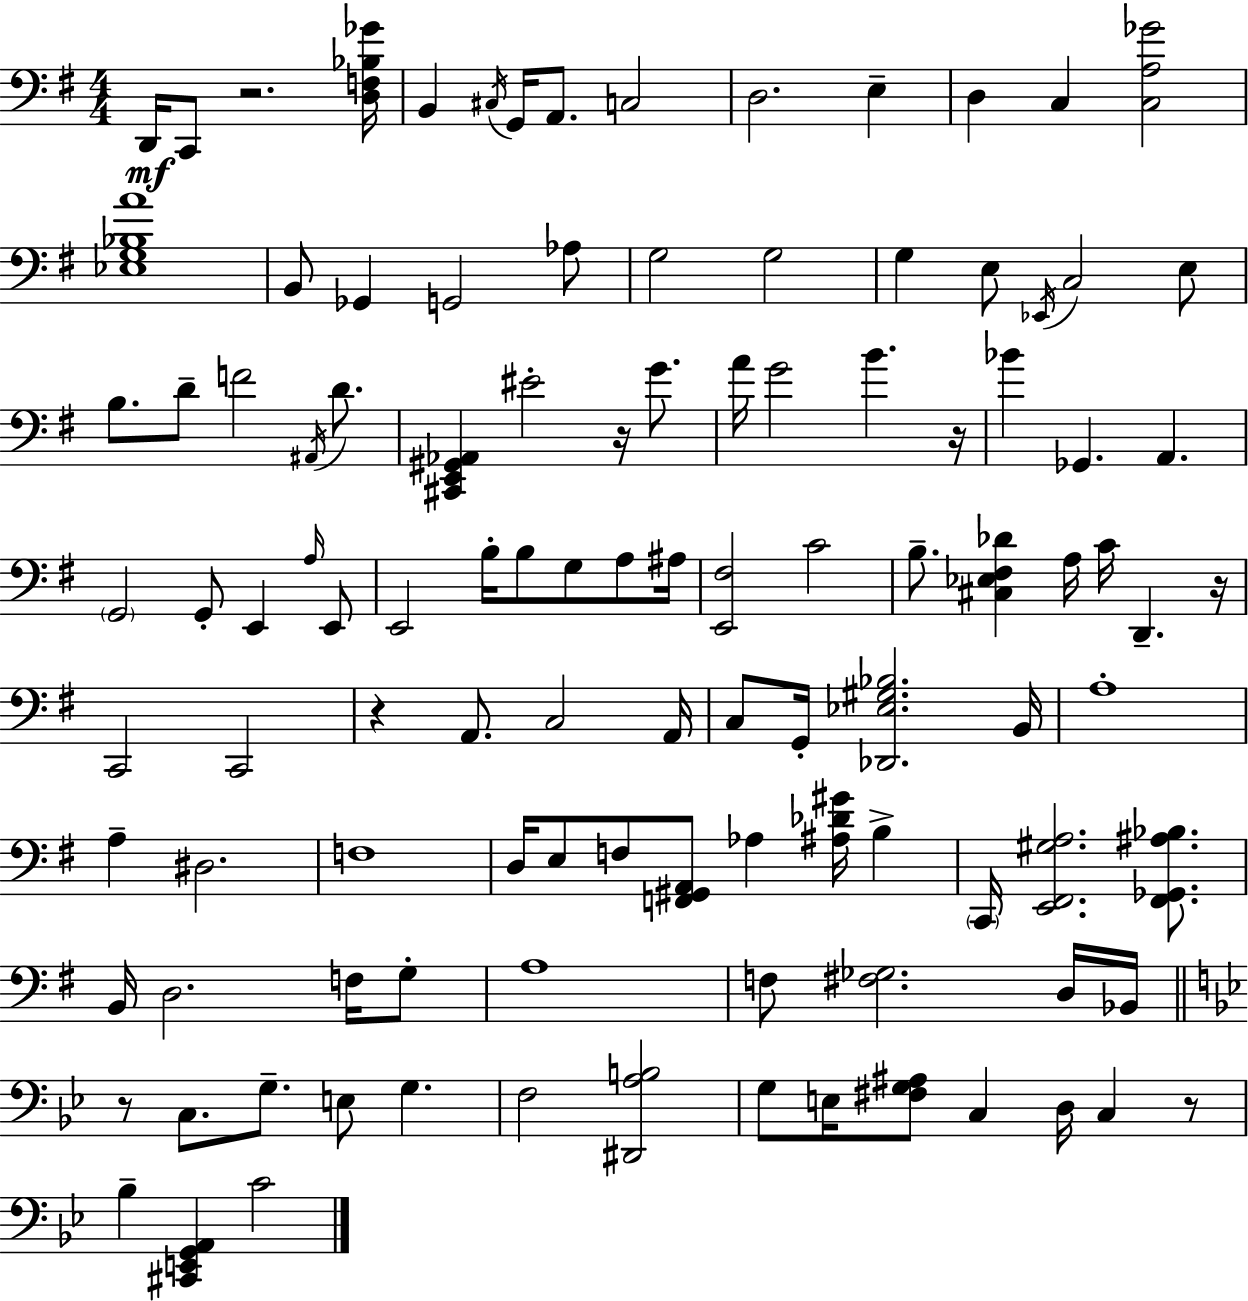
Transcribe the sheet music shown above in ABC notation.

X:1
T:
M:4/4
L:1/8
K:G clef=bass
!mf!D,,/2 C,, z6 [D,=F,_B,_G]/2 | B,,2 {/^C,/2} G,,/2 A,,3/2 =C,4 | D,6 !tenuto!E,2 | D,2 C,2 [C,A,_G]4 |
[_E,G,_B,A]8 | B,, _G,,2 =G,,4 _A, | G,4 G,4 | G,2 E, {/_E,,/2} C,4 =E, |
B,3/2 !tenuto!D =F4 {/^A,,/2} D3/2 | [^C,,E,,^G,,_A,,]2 .^E4 z/2 =G3/2 | A/2 G4 B3 z/2 | _B2 _G,,3 A,,3 |
G,,4 .G,, E,,2 {A,/2} E,, | E,,4 .B,/2 B, G, A, ^A,/2 | [E,,F,]4 C4 | !tenuto!B,3/2 [^C,_E,F,_D]2 A,/2 =C/2 !tenuto!=D,,3 z/2 |
C,,4 C,,4 | z2 A,,3/2 C,4 A,,/2 | C, .G,,/2 [_D,,_E,^G,_B,]6 =B,,/2 | .A,8 |
!tenuto!A,2 ^D,6 | =F,8 | D,/2 E, =F, [=F,,^G,,A,,] _A,2 [^A,_D^G]/2 !accent!B,2 | C,,/2 [E,,F,,^G,A,]6 [F,,_G,,^A,_B,]3/2 |
B,,/2 D,6 =F,/2 .G, | A,8 | =F, [^F,_G,]6 D,/2 _B,,/2 ||
K:Gm clef=bass
z C,3/2 !tenuto!G,3/2 =E, G,3 | F,4 [^D,,A,=B,]4 | G, =E,/2 [^F,G,^A,] C,2 D,/2 C,2 z | !tenuto!B,2 [^C,,=E,,G,,A,,]2 =C4 |]